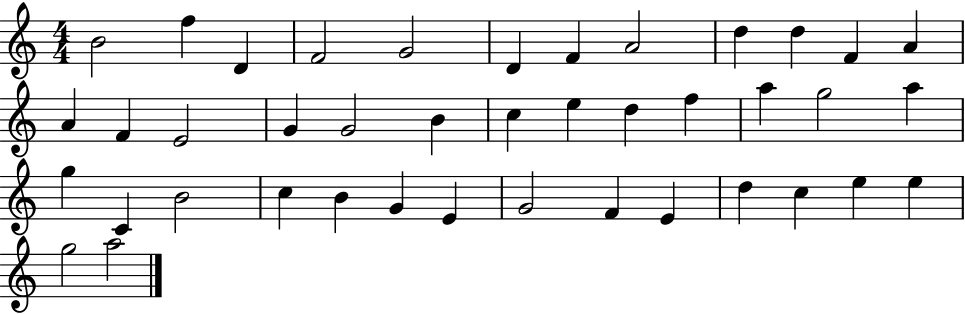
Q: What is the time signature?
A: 4/4